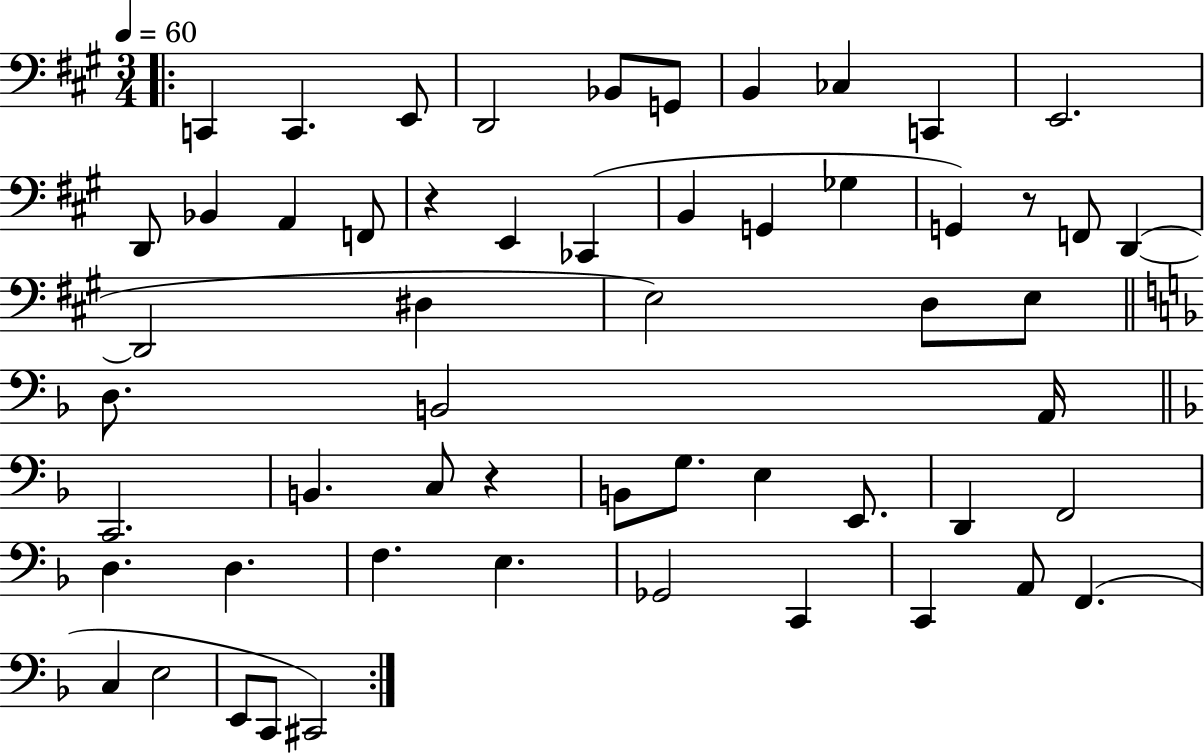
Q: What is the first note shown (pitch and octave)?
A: C2